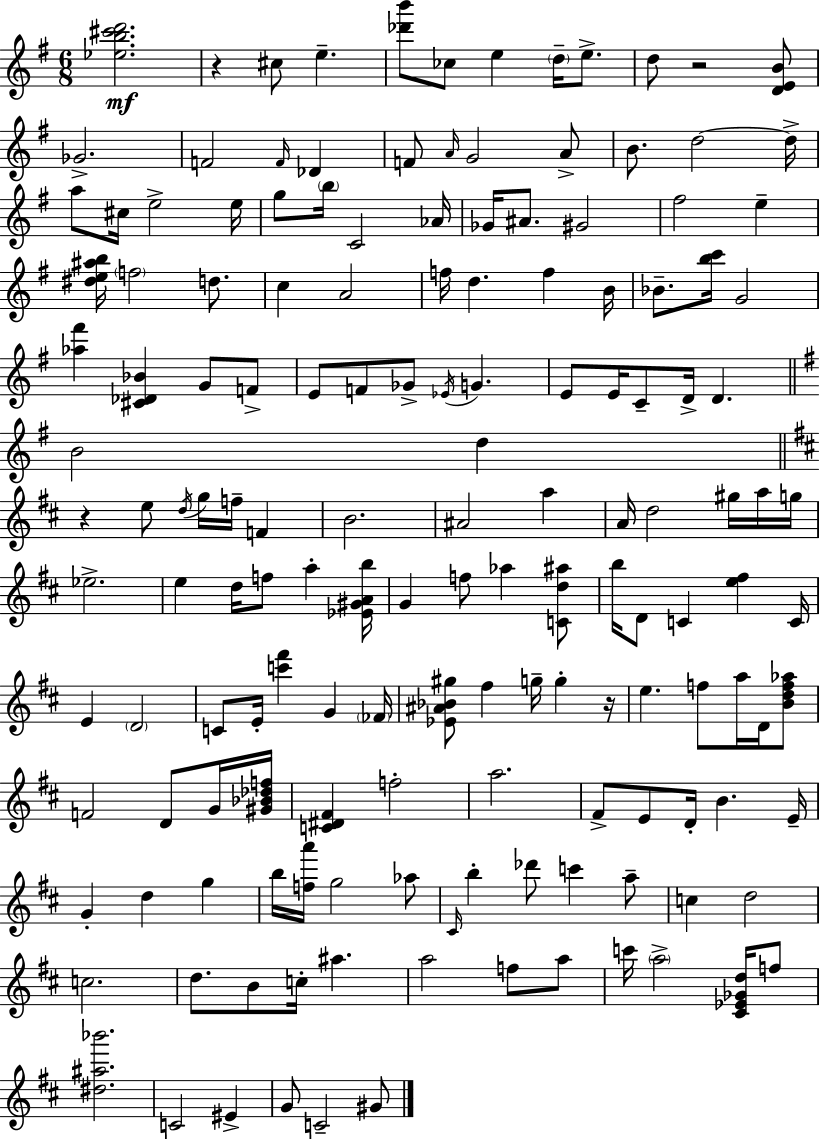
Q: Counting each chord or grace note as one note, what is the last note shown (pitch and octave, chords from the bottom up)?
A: G#4